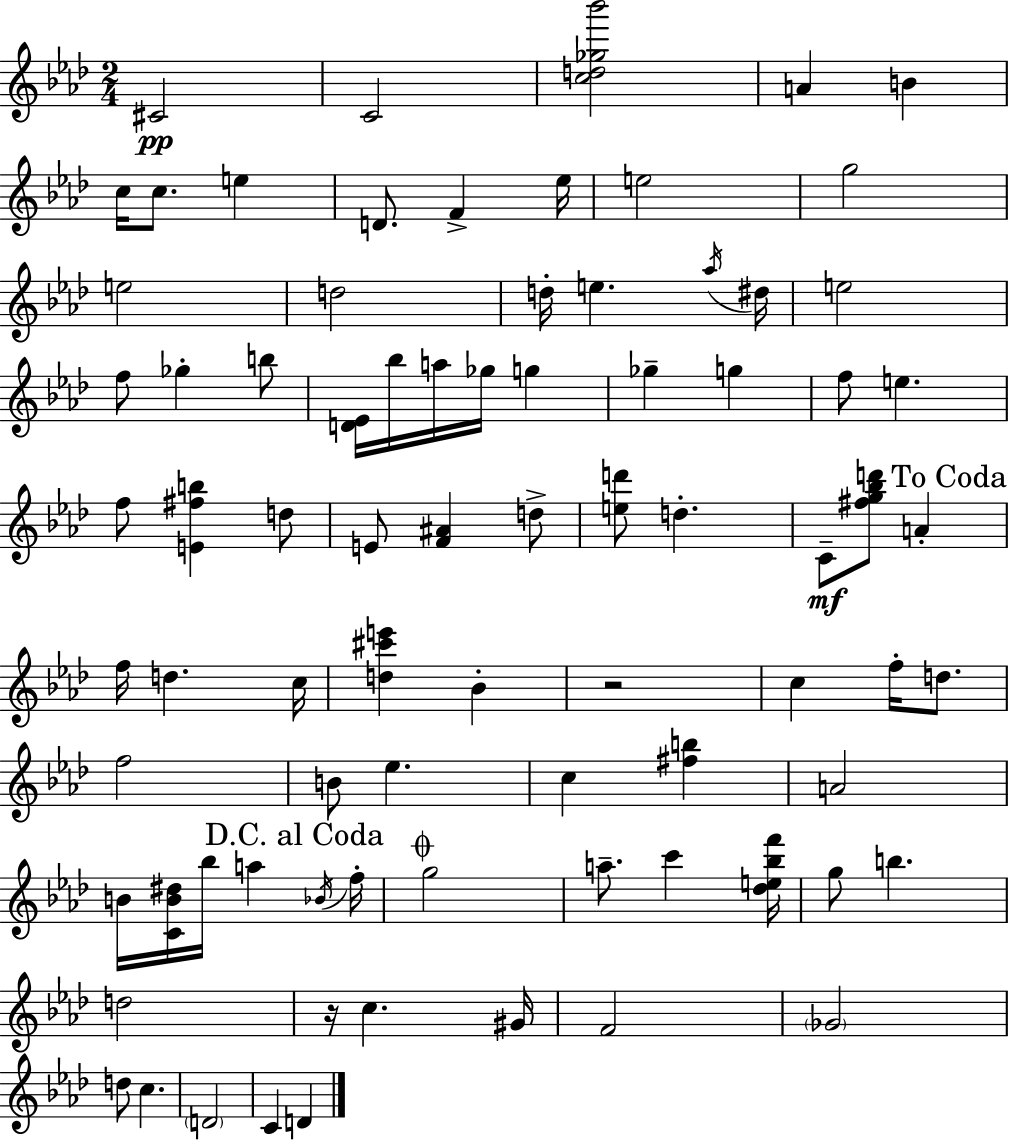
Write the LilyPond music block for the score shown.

{
  \clef treble
  \numericTimeSignature
  \time 2/4
  \key f \minor
  cis'2\pp | c'2 | <c'' d'' ges'' bes'''>2 | a'4 b'4 | \break c''16 c''8. e''4 | d'8. f'4-> ees''16 | e''2 | g''2 | \break e''2 | d''2 | d''16-. e''4. \acciaccatura { aes''16 } dis''16 | e''2 | \break f''8 ges''4-. b''8 | <d' ees'>16 bes''16 a''16 ges''16 g''4 | ges''4-- g''4 | f''8 e''4. | \break f''8 <e' fis'' b''>4 d''8 | e'8 <f' ais'>4 d''8-> | <e'' d'''>8 d''4.-. | c'8--\mf <fis'' g'' bes'' d'''>8 a'4-. | \break \once \override Score.RehearsalMark.break-visibility = #begin-of-line-invisible \once \override Score.RehearsalMark.self-alignment-X = #RIGHT \mark "To Coda" f''16 d''4. c''16 | <d'' cis''' e'''>4 bes'4-. | r2 | c''4 f''16-. d''8. | \break f''2 | b'8 ees''4. | c''4 <fis'' b''>4 | a'2 | \break b'16 <c' b' dis''>16 bes''16 a''4 \acciaccatura { bes'16 } f''16-. | \once \override Score.RehearsalMark.break-visibility = #begin-of-line-invisible \once \override Score.RehearsalMark.self-alignment-X = #RIGHT \mark "D.C. al Coda" <>^\markup { \musicglyph "scripts.coda" } g''2 | a''8.-- c'''4 <des'' e'' bes'' f'''>16 | g''8 b''4. | \break d''2 | r16 c''4. gis'16 | f'2 | \parenthesize ges'2 | \break d''8 c''4. | \parenthesize d'2 | c'4 d'4 | \bar "|."
}